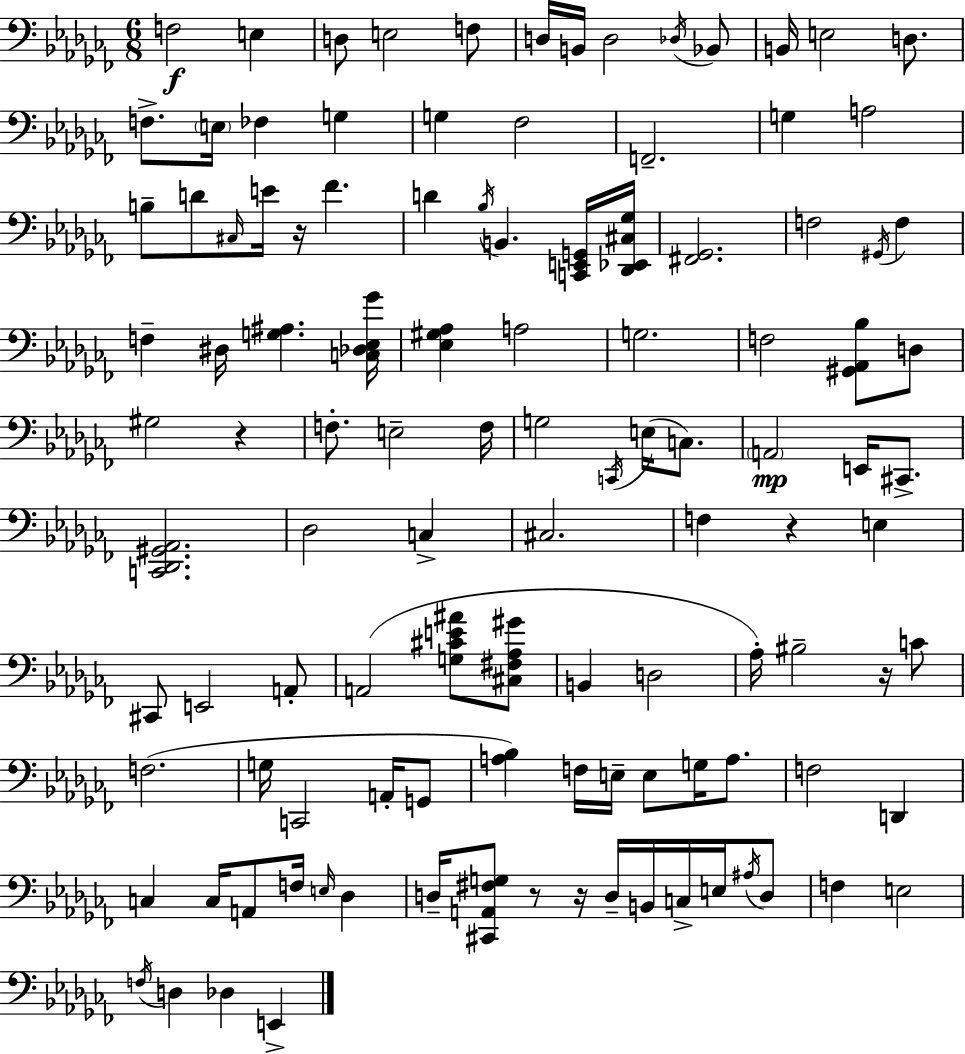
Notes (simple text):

F3/h E3/q D3/e E3/h F3/e D3/s B2/s D3/h {Db3/s} Bb2/e B2/s E3/h D3/e. F3/e. E3/s Fb3/q G3/q G3/q Fb3/h F2/h. G3/q A3/h B3/e D4/e {C#3/s} E4/s R/s Fb4/q. D4/q {Bb3/s} B2/q. [C2,E2,G2]/s [Db2,Eb2,C#3,Gb3]/s [F#2,Gb2]/h. F3/h {G#2/s} F3/q F3/q D#3/s [G3,A#3]/q. [C3,Db3,Eb3,Gb4]/s [Eb3,G#3,Ab3]/q A3/h G3/h. F3/h [G#2,Ab2,Bb3]/e D3/e G#3/h R/q F3/e. E3/h F3/s G3/h {C2/s} E3/s C3/e. A2/h E2/s C#2/e. [C2,Db2,G#2,Ab2]/h. Db3/h C3/q C#3/h. F3/q R/q E3/q C#2/e E2/h A2/e A2/h [G3,C#4,E4,A#4]/e [C#3,F#3,Ab3,G#4]/e B2/q D3/h Ab3/s B#3/h R/s C4/e F3/h. G3/s C2/h A2/s G2/e [A3,Bb3]/q F3/s E3/s E3/e G3/s A3/e. F3/h D2/q C3/q C3/s A2/e F3/s {E3/s} Db3/q D3/s [C#2,A2,F#3,G3]/e R/e R/s D3/s B2/s C3/s E3/s {A#3/s} D3/e F3/q E3/h {F3/s} D3/q Db3/q E2/q